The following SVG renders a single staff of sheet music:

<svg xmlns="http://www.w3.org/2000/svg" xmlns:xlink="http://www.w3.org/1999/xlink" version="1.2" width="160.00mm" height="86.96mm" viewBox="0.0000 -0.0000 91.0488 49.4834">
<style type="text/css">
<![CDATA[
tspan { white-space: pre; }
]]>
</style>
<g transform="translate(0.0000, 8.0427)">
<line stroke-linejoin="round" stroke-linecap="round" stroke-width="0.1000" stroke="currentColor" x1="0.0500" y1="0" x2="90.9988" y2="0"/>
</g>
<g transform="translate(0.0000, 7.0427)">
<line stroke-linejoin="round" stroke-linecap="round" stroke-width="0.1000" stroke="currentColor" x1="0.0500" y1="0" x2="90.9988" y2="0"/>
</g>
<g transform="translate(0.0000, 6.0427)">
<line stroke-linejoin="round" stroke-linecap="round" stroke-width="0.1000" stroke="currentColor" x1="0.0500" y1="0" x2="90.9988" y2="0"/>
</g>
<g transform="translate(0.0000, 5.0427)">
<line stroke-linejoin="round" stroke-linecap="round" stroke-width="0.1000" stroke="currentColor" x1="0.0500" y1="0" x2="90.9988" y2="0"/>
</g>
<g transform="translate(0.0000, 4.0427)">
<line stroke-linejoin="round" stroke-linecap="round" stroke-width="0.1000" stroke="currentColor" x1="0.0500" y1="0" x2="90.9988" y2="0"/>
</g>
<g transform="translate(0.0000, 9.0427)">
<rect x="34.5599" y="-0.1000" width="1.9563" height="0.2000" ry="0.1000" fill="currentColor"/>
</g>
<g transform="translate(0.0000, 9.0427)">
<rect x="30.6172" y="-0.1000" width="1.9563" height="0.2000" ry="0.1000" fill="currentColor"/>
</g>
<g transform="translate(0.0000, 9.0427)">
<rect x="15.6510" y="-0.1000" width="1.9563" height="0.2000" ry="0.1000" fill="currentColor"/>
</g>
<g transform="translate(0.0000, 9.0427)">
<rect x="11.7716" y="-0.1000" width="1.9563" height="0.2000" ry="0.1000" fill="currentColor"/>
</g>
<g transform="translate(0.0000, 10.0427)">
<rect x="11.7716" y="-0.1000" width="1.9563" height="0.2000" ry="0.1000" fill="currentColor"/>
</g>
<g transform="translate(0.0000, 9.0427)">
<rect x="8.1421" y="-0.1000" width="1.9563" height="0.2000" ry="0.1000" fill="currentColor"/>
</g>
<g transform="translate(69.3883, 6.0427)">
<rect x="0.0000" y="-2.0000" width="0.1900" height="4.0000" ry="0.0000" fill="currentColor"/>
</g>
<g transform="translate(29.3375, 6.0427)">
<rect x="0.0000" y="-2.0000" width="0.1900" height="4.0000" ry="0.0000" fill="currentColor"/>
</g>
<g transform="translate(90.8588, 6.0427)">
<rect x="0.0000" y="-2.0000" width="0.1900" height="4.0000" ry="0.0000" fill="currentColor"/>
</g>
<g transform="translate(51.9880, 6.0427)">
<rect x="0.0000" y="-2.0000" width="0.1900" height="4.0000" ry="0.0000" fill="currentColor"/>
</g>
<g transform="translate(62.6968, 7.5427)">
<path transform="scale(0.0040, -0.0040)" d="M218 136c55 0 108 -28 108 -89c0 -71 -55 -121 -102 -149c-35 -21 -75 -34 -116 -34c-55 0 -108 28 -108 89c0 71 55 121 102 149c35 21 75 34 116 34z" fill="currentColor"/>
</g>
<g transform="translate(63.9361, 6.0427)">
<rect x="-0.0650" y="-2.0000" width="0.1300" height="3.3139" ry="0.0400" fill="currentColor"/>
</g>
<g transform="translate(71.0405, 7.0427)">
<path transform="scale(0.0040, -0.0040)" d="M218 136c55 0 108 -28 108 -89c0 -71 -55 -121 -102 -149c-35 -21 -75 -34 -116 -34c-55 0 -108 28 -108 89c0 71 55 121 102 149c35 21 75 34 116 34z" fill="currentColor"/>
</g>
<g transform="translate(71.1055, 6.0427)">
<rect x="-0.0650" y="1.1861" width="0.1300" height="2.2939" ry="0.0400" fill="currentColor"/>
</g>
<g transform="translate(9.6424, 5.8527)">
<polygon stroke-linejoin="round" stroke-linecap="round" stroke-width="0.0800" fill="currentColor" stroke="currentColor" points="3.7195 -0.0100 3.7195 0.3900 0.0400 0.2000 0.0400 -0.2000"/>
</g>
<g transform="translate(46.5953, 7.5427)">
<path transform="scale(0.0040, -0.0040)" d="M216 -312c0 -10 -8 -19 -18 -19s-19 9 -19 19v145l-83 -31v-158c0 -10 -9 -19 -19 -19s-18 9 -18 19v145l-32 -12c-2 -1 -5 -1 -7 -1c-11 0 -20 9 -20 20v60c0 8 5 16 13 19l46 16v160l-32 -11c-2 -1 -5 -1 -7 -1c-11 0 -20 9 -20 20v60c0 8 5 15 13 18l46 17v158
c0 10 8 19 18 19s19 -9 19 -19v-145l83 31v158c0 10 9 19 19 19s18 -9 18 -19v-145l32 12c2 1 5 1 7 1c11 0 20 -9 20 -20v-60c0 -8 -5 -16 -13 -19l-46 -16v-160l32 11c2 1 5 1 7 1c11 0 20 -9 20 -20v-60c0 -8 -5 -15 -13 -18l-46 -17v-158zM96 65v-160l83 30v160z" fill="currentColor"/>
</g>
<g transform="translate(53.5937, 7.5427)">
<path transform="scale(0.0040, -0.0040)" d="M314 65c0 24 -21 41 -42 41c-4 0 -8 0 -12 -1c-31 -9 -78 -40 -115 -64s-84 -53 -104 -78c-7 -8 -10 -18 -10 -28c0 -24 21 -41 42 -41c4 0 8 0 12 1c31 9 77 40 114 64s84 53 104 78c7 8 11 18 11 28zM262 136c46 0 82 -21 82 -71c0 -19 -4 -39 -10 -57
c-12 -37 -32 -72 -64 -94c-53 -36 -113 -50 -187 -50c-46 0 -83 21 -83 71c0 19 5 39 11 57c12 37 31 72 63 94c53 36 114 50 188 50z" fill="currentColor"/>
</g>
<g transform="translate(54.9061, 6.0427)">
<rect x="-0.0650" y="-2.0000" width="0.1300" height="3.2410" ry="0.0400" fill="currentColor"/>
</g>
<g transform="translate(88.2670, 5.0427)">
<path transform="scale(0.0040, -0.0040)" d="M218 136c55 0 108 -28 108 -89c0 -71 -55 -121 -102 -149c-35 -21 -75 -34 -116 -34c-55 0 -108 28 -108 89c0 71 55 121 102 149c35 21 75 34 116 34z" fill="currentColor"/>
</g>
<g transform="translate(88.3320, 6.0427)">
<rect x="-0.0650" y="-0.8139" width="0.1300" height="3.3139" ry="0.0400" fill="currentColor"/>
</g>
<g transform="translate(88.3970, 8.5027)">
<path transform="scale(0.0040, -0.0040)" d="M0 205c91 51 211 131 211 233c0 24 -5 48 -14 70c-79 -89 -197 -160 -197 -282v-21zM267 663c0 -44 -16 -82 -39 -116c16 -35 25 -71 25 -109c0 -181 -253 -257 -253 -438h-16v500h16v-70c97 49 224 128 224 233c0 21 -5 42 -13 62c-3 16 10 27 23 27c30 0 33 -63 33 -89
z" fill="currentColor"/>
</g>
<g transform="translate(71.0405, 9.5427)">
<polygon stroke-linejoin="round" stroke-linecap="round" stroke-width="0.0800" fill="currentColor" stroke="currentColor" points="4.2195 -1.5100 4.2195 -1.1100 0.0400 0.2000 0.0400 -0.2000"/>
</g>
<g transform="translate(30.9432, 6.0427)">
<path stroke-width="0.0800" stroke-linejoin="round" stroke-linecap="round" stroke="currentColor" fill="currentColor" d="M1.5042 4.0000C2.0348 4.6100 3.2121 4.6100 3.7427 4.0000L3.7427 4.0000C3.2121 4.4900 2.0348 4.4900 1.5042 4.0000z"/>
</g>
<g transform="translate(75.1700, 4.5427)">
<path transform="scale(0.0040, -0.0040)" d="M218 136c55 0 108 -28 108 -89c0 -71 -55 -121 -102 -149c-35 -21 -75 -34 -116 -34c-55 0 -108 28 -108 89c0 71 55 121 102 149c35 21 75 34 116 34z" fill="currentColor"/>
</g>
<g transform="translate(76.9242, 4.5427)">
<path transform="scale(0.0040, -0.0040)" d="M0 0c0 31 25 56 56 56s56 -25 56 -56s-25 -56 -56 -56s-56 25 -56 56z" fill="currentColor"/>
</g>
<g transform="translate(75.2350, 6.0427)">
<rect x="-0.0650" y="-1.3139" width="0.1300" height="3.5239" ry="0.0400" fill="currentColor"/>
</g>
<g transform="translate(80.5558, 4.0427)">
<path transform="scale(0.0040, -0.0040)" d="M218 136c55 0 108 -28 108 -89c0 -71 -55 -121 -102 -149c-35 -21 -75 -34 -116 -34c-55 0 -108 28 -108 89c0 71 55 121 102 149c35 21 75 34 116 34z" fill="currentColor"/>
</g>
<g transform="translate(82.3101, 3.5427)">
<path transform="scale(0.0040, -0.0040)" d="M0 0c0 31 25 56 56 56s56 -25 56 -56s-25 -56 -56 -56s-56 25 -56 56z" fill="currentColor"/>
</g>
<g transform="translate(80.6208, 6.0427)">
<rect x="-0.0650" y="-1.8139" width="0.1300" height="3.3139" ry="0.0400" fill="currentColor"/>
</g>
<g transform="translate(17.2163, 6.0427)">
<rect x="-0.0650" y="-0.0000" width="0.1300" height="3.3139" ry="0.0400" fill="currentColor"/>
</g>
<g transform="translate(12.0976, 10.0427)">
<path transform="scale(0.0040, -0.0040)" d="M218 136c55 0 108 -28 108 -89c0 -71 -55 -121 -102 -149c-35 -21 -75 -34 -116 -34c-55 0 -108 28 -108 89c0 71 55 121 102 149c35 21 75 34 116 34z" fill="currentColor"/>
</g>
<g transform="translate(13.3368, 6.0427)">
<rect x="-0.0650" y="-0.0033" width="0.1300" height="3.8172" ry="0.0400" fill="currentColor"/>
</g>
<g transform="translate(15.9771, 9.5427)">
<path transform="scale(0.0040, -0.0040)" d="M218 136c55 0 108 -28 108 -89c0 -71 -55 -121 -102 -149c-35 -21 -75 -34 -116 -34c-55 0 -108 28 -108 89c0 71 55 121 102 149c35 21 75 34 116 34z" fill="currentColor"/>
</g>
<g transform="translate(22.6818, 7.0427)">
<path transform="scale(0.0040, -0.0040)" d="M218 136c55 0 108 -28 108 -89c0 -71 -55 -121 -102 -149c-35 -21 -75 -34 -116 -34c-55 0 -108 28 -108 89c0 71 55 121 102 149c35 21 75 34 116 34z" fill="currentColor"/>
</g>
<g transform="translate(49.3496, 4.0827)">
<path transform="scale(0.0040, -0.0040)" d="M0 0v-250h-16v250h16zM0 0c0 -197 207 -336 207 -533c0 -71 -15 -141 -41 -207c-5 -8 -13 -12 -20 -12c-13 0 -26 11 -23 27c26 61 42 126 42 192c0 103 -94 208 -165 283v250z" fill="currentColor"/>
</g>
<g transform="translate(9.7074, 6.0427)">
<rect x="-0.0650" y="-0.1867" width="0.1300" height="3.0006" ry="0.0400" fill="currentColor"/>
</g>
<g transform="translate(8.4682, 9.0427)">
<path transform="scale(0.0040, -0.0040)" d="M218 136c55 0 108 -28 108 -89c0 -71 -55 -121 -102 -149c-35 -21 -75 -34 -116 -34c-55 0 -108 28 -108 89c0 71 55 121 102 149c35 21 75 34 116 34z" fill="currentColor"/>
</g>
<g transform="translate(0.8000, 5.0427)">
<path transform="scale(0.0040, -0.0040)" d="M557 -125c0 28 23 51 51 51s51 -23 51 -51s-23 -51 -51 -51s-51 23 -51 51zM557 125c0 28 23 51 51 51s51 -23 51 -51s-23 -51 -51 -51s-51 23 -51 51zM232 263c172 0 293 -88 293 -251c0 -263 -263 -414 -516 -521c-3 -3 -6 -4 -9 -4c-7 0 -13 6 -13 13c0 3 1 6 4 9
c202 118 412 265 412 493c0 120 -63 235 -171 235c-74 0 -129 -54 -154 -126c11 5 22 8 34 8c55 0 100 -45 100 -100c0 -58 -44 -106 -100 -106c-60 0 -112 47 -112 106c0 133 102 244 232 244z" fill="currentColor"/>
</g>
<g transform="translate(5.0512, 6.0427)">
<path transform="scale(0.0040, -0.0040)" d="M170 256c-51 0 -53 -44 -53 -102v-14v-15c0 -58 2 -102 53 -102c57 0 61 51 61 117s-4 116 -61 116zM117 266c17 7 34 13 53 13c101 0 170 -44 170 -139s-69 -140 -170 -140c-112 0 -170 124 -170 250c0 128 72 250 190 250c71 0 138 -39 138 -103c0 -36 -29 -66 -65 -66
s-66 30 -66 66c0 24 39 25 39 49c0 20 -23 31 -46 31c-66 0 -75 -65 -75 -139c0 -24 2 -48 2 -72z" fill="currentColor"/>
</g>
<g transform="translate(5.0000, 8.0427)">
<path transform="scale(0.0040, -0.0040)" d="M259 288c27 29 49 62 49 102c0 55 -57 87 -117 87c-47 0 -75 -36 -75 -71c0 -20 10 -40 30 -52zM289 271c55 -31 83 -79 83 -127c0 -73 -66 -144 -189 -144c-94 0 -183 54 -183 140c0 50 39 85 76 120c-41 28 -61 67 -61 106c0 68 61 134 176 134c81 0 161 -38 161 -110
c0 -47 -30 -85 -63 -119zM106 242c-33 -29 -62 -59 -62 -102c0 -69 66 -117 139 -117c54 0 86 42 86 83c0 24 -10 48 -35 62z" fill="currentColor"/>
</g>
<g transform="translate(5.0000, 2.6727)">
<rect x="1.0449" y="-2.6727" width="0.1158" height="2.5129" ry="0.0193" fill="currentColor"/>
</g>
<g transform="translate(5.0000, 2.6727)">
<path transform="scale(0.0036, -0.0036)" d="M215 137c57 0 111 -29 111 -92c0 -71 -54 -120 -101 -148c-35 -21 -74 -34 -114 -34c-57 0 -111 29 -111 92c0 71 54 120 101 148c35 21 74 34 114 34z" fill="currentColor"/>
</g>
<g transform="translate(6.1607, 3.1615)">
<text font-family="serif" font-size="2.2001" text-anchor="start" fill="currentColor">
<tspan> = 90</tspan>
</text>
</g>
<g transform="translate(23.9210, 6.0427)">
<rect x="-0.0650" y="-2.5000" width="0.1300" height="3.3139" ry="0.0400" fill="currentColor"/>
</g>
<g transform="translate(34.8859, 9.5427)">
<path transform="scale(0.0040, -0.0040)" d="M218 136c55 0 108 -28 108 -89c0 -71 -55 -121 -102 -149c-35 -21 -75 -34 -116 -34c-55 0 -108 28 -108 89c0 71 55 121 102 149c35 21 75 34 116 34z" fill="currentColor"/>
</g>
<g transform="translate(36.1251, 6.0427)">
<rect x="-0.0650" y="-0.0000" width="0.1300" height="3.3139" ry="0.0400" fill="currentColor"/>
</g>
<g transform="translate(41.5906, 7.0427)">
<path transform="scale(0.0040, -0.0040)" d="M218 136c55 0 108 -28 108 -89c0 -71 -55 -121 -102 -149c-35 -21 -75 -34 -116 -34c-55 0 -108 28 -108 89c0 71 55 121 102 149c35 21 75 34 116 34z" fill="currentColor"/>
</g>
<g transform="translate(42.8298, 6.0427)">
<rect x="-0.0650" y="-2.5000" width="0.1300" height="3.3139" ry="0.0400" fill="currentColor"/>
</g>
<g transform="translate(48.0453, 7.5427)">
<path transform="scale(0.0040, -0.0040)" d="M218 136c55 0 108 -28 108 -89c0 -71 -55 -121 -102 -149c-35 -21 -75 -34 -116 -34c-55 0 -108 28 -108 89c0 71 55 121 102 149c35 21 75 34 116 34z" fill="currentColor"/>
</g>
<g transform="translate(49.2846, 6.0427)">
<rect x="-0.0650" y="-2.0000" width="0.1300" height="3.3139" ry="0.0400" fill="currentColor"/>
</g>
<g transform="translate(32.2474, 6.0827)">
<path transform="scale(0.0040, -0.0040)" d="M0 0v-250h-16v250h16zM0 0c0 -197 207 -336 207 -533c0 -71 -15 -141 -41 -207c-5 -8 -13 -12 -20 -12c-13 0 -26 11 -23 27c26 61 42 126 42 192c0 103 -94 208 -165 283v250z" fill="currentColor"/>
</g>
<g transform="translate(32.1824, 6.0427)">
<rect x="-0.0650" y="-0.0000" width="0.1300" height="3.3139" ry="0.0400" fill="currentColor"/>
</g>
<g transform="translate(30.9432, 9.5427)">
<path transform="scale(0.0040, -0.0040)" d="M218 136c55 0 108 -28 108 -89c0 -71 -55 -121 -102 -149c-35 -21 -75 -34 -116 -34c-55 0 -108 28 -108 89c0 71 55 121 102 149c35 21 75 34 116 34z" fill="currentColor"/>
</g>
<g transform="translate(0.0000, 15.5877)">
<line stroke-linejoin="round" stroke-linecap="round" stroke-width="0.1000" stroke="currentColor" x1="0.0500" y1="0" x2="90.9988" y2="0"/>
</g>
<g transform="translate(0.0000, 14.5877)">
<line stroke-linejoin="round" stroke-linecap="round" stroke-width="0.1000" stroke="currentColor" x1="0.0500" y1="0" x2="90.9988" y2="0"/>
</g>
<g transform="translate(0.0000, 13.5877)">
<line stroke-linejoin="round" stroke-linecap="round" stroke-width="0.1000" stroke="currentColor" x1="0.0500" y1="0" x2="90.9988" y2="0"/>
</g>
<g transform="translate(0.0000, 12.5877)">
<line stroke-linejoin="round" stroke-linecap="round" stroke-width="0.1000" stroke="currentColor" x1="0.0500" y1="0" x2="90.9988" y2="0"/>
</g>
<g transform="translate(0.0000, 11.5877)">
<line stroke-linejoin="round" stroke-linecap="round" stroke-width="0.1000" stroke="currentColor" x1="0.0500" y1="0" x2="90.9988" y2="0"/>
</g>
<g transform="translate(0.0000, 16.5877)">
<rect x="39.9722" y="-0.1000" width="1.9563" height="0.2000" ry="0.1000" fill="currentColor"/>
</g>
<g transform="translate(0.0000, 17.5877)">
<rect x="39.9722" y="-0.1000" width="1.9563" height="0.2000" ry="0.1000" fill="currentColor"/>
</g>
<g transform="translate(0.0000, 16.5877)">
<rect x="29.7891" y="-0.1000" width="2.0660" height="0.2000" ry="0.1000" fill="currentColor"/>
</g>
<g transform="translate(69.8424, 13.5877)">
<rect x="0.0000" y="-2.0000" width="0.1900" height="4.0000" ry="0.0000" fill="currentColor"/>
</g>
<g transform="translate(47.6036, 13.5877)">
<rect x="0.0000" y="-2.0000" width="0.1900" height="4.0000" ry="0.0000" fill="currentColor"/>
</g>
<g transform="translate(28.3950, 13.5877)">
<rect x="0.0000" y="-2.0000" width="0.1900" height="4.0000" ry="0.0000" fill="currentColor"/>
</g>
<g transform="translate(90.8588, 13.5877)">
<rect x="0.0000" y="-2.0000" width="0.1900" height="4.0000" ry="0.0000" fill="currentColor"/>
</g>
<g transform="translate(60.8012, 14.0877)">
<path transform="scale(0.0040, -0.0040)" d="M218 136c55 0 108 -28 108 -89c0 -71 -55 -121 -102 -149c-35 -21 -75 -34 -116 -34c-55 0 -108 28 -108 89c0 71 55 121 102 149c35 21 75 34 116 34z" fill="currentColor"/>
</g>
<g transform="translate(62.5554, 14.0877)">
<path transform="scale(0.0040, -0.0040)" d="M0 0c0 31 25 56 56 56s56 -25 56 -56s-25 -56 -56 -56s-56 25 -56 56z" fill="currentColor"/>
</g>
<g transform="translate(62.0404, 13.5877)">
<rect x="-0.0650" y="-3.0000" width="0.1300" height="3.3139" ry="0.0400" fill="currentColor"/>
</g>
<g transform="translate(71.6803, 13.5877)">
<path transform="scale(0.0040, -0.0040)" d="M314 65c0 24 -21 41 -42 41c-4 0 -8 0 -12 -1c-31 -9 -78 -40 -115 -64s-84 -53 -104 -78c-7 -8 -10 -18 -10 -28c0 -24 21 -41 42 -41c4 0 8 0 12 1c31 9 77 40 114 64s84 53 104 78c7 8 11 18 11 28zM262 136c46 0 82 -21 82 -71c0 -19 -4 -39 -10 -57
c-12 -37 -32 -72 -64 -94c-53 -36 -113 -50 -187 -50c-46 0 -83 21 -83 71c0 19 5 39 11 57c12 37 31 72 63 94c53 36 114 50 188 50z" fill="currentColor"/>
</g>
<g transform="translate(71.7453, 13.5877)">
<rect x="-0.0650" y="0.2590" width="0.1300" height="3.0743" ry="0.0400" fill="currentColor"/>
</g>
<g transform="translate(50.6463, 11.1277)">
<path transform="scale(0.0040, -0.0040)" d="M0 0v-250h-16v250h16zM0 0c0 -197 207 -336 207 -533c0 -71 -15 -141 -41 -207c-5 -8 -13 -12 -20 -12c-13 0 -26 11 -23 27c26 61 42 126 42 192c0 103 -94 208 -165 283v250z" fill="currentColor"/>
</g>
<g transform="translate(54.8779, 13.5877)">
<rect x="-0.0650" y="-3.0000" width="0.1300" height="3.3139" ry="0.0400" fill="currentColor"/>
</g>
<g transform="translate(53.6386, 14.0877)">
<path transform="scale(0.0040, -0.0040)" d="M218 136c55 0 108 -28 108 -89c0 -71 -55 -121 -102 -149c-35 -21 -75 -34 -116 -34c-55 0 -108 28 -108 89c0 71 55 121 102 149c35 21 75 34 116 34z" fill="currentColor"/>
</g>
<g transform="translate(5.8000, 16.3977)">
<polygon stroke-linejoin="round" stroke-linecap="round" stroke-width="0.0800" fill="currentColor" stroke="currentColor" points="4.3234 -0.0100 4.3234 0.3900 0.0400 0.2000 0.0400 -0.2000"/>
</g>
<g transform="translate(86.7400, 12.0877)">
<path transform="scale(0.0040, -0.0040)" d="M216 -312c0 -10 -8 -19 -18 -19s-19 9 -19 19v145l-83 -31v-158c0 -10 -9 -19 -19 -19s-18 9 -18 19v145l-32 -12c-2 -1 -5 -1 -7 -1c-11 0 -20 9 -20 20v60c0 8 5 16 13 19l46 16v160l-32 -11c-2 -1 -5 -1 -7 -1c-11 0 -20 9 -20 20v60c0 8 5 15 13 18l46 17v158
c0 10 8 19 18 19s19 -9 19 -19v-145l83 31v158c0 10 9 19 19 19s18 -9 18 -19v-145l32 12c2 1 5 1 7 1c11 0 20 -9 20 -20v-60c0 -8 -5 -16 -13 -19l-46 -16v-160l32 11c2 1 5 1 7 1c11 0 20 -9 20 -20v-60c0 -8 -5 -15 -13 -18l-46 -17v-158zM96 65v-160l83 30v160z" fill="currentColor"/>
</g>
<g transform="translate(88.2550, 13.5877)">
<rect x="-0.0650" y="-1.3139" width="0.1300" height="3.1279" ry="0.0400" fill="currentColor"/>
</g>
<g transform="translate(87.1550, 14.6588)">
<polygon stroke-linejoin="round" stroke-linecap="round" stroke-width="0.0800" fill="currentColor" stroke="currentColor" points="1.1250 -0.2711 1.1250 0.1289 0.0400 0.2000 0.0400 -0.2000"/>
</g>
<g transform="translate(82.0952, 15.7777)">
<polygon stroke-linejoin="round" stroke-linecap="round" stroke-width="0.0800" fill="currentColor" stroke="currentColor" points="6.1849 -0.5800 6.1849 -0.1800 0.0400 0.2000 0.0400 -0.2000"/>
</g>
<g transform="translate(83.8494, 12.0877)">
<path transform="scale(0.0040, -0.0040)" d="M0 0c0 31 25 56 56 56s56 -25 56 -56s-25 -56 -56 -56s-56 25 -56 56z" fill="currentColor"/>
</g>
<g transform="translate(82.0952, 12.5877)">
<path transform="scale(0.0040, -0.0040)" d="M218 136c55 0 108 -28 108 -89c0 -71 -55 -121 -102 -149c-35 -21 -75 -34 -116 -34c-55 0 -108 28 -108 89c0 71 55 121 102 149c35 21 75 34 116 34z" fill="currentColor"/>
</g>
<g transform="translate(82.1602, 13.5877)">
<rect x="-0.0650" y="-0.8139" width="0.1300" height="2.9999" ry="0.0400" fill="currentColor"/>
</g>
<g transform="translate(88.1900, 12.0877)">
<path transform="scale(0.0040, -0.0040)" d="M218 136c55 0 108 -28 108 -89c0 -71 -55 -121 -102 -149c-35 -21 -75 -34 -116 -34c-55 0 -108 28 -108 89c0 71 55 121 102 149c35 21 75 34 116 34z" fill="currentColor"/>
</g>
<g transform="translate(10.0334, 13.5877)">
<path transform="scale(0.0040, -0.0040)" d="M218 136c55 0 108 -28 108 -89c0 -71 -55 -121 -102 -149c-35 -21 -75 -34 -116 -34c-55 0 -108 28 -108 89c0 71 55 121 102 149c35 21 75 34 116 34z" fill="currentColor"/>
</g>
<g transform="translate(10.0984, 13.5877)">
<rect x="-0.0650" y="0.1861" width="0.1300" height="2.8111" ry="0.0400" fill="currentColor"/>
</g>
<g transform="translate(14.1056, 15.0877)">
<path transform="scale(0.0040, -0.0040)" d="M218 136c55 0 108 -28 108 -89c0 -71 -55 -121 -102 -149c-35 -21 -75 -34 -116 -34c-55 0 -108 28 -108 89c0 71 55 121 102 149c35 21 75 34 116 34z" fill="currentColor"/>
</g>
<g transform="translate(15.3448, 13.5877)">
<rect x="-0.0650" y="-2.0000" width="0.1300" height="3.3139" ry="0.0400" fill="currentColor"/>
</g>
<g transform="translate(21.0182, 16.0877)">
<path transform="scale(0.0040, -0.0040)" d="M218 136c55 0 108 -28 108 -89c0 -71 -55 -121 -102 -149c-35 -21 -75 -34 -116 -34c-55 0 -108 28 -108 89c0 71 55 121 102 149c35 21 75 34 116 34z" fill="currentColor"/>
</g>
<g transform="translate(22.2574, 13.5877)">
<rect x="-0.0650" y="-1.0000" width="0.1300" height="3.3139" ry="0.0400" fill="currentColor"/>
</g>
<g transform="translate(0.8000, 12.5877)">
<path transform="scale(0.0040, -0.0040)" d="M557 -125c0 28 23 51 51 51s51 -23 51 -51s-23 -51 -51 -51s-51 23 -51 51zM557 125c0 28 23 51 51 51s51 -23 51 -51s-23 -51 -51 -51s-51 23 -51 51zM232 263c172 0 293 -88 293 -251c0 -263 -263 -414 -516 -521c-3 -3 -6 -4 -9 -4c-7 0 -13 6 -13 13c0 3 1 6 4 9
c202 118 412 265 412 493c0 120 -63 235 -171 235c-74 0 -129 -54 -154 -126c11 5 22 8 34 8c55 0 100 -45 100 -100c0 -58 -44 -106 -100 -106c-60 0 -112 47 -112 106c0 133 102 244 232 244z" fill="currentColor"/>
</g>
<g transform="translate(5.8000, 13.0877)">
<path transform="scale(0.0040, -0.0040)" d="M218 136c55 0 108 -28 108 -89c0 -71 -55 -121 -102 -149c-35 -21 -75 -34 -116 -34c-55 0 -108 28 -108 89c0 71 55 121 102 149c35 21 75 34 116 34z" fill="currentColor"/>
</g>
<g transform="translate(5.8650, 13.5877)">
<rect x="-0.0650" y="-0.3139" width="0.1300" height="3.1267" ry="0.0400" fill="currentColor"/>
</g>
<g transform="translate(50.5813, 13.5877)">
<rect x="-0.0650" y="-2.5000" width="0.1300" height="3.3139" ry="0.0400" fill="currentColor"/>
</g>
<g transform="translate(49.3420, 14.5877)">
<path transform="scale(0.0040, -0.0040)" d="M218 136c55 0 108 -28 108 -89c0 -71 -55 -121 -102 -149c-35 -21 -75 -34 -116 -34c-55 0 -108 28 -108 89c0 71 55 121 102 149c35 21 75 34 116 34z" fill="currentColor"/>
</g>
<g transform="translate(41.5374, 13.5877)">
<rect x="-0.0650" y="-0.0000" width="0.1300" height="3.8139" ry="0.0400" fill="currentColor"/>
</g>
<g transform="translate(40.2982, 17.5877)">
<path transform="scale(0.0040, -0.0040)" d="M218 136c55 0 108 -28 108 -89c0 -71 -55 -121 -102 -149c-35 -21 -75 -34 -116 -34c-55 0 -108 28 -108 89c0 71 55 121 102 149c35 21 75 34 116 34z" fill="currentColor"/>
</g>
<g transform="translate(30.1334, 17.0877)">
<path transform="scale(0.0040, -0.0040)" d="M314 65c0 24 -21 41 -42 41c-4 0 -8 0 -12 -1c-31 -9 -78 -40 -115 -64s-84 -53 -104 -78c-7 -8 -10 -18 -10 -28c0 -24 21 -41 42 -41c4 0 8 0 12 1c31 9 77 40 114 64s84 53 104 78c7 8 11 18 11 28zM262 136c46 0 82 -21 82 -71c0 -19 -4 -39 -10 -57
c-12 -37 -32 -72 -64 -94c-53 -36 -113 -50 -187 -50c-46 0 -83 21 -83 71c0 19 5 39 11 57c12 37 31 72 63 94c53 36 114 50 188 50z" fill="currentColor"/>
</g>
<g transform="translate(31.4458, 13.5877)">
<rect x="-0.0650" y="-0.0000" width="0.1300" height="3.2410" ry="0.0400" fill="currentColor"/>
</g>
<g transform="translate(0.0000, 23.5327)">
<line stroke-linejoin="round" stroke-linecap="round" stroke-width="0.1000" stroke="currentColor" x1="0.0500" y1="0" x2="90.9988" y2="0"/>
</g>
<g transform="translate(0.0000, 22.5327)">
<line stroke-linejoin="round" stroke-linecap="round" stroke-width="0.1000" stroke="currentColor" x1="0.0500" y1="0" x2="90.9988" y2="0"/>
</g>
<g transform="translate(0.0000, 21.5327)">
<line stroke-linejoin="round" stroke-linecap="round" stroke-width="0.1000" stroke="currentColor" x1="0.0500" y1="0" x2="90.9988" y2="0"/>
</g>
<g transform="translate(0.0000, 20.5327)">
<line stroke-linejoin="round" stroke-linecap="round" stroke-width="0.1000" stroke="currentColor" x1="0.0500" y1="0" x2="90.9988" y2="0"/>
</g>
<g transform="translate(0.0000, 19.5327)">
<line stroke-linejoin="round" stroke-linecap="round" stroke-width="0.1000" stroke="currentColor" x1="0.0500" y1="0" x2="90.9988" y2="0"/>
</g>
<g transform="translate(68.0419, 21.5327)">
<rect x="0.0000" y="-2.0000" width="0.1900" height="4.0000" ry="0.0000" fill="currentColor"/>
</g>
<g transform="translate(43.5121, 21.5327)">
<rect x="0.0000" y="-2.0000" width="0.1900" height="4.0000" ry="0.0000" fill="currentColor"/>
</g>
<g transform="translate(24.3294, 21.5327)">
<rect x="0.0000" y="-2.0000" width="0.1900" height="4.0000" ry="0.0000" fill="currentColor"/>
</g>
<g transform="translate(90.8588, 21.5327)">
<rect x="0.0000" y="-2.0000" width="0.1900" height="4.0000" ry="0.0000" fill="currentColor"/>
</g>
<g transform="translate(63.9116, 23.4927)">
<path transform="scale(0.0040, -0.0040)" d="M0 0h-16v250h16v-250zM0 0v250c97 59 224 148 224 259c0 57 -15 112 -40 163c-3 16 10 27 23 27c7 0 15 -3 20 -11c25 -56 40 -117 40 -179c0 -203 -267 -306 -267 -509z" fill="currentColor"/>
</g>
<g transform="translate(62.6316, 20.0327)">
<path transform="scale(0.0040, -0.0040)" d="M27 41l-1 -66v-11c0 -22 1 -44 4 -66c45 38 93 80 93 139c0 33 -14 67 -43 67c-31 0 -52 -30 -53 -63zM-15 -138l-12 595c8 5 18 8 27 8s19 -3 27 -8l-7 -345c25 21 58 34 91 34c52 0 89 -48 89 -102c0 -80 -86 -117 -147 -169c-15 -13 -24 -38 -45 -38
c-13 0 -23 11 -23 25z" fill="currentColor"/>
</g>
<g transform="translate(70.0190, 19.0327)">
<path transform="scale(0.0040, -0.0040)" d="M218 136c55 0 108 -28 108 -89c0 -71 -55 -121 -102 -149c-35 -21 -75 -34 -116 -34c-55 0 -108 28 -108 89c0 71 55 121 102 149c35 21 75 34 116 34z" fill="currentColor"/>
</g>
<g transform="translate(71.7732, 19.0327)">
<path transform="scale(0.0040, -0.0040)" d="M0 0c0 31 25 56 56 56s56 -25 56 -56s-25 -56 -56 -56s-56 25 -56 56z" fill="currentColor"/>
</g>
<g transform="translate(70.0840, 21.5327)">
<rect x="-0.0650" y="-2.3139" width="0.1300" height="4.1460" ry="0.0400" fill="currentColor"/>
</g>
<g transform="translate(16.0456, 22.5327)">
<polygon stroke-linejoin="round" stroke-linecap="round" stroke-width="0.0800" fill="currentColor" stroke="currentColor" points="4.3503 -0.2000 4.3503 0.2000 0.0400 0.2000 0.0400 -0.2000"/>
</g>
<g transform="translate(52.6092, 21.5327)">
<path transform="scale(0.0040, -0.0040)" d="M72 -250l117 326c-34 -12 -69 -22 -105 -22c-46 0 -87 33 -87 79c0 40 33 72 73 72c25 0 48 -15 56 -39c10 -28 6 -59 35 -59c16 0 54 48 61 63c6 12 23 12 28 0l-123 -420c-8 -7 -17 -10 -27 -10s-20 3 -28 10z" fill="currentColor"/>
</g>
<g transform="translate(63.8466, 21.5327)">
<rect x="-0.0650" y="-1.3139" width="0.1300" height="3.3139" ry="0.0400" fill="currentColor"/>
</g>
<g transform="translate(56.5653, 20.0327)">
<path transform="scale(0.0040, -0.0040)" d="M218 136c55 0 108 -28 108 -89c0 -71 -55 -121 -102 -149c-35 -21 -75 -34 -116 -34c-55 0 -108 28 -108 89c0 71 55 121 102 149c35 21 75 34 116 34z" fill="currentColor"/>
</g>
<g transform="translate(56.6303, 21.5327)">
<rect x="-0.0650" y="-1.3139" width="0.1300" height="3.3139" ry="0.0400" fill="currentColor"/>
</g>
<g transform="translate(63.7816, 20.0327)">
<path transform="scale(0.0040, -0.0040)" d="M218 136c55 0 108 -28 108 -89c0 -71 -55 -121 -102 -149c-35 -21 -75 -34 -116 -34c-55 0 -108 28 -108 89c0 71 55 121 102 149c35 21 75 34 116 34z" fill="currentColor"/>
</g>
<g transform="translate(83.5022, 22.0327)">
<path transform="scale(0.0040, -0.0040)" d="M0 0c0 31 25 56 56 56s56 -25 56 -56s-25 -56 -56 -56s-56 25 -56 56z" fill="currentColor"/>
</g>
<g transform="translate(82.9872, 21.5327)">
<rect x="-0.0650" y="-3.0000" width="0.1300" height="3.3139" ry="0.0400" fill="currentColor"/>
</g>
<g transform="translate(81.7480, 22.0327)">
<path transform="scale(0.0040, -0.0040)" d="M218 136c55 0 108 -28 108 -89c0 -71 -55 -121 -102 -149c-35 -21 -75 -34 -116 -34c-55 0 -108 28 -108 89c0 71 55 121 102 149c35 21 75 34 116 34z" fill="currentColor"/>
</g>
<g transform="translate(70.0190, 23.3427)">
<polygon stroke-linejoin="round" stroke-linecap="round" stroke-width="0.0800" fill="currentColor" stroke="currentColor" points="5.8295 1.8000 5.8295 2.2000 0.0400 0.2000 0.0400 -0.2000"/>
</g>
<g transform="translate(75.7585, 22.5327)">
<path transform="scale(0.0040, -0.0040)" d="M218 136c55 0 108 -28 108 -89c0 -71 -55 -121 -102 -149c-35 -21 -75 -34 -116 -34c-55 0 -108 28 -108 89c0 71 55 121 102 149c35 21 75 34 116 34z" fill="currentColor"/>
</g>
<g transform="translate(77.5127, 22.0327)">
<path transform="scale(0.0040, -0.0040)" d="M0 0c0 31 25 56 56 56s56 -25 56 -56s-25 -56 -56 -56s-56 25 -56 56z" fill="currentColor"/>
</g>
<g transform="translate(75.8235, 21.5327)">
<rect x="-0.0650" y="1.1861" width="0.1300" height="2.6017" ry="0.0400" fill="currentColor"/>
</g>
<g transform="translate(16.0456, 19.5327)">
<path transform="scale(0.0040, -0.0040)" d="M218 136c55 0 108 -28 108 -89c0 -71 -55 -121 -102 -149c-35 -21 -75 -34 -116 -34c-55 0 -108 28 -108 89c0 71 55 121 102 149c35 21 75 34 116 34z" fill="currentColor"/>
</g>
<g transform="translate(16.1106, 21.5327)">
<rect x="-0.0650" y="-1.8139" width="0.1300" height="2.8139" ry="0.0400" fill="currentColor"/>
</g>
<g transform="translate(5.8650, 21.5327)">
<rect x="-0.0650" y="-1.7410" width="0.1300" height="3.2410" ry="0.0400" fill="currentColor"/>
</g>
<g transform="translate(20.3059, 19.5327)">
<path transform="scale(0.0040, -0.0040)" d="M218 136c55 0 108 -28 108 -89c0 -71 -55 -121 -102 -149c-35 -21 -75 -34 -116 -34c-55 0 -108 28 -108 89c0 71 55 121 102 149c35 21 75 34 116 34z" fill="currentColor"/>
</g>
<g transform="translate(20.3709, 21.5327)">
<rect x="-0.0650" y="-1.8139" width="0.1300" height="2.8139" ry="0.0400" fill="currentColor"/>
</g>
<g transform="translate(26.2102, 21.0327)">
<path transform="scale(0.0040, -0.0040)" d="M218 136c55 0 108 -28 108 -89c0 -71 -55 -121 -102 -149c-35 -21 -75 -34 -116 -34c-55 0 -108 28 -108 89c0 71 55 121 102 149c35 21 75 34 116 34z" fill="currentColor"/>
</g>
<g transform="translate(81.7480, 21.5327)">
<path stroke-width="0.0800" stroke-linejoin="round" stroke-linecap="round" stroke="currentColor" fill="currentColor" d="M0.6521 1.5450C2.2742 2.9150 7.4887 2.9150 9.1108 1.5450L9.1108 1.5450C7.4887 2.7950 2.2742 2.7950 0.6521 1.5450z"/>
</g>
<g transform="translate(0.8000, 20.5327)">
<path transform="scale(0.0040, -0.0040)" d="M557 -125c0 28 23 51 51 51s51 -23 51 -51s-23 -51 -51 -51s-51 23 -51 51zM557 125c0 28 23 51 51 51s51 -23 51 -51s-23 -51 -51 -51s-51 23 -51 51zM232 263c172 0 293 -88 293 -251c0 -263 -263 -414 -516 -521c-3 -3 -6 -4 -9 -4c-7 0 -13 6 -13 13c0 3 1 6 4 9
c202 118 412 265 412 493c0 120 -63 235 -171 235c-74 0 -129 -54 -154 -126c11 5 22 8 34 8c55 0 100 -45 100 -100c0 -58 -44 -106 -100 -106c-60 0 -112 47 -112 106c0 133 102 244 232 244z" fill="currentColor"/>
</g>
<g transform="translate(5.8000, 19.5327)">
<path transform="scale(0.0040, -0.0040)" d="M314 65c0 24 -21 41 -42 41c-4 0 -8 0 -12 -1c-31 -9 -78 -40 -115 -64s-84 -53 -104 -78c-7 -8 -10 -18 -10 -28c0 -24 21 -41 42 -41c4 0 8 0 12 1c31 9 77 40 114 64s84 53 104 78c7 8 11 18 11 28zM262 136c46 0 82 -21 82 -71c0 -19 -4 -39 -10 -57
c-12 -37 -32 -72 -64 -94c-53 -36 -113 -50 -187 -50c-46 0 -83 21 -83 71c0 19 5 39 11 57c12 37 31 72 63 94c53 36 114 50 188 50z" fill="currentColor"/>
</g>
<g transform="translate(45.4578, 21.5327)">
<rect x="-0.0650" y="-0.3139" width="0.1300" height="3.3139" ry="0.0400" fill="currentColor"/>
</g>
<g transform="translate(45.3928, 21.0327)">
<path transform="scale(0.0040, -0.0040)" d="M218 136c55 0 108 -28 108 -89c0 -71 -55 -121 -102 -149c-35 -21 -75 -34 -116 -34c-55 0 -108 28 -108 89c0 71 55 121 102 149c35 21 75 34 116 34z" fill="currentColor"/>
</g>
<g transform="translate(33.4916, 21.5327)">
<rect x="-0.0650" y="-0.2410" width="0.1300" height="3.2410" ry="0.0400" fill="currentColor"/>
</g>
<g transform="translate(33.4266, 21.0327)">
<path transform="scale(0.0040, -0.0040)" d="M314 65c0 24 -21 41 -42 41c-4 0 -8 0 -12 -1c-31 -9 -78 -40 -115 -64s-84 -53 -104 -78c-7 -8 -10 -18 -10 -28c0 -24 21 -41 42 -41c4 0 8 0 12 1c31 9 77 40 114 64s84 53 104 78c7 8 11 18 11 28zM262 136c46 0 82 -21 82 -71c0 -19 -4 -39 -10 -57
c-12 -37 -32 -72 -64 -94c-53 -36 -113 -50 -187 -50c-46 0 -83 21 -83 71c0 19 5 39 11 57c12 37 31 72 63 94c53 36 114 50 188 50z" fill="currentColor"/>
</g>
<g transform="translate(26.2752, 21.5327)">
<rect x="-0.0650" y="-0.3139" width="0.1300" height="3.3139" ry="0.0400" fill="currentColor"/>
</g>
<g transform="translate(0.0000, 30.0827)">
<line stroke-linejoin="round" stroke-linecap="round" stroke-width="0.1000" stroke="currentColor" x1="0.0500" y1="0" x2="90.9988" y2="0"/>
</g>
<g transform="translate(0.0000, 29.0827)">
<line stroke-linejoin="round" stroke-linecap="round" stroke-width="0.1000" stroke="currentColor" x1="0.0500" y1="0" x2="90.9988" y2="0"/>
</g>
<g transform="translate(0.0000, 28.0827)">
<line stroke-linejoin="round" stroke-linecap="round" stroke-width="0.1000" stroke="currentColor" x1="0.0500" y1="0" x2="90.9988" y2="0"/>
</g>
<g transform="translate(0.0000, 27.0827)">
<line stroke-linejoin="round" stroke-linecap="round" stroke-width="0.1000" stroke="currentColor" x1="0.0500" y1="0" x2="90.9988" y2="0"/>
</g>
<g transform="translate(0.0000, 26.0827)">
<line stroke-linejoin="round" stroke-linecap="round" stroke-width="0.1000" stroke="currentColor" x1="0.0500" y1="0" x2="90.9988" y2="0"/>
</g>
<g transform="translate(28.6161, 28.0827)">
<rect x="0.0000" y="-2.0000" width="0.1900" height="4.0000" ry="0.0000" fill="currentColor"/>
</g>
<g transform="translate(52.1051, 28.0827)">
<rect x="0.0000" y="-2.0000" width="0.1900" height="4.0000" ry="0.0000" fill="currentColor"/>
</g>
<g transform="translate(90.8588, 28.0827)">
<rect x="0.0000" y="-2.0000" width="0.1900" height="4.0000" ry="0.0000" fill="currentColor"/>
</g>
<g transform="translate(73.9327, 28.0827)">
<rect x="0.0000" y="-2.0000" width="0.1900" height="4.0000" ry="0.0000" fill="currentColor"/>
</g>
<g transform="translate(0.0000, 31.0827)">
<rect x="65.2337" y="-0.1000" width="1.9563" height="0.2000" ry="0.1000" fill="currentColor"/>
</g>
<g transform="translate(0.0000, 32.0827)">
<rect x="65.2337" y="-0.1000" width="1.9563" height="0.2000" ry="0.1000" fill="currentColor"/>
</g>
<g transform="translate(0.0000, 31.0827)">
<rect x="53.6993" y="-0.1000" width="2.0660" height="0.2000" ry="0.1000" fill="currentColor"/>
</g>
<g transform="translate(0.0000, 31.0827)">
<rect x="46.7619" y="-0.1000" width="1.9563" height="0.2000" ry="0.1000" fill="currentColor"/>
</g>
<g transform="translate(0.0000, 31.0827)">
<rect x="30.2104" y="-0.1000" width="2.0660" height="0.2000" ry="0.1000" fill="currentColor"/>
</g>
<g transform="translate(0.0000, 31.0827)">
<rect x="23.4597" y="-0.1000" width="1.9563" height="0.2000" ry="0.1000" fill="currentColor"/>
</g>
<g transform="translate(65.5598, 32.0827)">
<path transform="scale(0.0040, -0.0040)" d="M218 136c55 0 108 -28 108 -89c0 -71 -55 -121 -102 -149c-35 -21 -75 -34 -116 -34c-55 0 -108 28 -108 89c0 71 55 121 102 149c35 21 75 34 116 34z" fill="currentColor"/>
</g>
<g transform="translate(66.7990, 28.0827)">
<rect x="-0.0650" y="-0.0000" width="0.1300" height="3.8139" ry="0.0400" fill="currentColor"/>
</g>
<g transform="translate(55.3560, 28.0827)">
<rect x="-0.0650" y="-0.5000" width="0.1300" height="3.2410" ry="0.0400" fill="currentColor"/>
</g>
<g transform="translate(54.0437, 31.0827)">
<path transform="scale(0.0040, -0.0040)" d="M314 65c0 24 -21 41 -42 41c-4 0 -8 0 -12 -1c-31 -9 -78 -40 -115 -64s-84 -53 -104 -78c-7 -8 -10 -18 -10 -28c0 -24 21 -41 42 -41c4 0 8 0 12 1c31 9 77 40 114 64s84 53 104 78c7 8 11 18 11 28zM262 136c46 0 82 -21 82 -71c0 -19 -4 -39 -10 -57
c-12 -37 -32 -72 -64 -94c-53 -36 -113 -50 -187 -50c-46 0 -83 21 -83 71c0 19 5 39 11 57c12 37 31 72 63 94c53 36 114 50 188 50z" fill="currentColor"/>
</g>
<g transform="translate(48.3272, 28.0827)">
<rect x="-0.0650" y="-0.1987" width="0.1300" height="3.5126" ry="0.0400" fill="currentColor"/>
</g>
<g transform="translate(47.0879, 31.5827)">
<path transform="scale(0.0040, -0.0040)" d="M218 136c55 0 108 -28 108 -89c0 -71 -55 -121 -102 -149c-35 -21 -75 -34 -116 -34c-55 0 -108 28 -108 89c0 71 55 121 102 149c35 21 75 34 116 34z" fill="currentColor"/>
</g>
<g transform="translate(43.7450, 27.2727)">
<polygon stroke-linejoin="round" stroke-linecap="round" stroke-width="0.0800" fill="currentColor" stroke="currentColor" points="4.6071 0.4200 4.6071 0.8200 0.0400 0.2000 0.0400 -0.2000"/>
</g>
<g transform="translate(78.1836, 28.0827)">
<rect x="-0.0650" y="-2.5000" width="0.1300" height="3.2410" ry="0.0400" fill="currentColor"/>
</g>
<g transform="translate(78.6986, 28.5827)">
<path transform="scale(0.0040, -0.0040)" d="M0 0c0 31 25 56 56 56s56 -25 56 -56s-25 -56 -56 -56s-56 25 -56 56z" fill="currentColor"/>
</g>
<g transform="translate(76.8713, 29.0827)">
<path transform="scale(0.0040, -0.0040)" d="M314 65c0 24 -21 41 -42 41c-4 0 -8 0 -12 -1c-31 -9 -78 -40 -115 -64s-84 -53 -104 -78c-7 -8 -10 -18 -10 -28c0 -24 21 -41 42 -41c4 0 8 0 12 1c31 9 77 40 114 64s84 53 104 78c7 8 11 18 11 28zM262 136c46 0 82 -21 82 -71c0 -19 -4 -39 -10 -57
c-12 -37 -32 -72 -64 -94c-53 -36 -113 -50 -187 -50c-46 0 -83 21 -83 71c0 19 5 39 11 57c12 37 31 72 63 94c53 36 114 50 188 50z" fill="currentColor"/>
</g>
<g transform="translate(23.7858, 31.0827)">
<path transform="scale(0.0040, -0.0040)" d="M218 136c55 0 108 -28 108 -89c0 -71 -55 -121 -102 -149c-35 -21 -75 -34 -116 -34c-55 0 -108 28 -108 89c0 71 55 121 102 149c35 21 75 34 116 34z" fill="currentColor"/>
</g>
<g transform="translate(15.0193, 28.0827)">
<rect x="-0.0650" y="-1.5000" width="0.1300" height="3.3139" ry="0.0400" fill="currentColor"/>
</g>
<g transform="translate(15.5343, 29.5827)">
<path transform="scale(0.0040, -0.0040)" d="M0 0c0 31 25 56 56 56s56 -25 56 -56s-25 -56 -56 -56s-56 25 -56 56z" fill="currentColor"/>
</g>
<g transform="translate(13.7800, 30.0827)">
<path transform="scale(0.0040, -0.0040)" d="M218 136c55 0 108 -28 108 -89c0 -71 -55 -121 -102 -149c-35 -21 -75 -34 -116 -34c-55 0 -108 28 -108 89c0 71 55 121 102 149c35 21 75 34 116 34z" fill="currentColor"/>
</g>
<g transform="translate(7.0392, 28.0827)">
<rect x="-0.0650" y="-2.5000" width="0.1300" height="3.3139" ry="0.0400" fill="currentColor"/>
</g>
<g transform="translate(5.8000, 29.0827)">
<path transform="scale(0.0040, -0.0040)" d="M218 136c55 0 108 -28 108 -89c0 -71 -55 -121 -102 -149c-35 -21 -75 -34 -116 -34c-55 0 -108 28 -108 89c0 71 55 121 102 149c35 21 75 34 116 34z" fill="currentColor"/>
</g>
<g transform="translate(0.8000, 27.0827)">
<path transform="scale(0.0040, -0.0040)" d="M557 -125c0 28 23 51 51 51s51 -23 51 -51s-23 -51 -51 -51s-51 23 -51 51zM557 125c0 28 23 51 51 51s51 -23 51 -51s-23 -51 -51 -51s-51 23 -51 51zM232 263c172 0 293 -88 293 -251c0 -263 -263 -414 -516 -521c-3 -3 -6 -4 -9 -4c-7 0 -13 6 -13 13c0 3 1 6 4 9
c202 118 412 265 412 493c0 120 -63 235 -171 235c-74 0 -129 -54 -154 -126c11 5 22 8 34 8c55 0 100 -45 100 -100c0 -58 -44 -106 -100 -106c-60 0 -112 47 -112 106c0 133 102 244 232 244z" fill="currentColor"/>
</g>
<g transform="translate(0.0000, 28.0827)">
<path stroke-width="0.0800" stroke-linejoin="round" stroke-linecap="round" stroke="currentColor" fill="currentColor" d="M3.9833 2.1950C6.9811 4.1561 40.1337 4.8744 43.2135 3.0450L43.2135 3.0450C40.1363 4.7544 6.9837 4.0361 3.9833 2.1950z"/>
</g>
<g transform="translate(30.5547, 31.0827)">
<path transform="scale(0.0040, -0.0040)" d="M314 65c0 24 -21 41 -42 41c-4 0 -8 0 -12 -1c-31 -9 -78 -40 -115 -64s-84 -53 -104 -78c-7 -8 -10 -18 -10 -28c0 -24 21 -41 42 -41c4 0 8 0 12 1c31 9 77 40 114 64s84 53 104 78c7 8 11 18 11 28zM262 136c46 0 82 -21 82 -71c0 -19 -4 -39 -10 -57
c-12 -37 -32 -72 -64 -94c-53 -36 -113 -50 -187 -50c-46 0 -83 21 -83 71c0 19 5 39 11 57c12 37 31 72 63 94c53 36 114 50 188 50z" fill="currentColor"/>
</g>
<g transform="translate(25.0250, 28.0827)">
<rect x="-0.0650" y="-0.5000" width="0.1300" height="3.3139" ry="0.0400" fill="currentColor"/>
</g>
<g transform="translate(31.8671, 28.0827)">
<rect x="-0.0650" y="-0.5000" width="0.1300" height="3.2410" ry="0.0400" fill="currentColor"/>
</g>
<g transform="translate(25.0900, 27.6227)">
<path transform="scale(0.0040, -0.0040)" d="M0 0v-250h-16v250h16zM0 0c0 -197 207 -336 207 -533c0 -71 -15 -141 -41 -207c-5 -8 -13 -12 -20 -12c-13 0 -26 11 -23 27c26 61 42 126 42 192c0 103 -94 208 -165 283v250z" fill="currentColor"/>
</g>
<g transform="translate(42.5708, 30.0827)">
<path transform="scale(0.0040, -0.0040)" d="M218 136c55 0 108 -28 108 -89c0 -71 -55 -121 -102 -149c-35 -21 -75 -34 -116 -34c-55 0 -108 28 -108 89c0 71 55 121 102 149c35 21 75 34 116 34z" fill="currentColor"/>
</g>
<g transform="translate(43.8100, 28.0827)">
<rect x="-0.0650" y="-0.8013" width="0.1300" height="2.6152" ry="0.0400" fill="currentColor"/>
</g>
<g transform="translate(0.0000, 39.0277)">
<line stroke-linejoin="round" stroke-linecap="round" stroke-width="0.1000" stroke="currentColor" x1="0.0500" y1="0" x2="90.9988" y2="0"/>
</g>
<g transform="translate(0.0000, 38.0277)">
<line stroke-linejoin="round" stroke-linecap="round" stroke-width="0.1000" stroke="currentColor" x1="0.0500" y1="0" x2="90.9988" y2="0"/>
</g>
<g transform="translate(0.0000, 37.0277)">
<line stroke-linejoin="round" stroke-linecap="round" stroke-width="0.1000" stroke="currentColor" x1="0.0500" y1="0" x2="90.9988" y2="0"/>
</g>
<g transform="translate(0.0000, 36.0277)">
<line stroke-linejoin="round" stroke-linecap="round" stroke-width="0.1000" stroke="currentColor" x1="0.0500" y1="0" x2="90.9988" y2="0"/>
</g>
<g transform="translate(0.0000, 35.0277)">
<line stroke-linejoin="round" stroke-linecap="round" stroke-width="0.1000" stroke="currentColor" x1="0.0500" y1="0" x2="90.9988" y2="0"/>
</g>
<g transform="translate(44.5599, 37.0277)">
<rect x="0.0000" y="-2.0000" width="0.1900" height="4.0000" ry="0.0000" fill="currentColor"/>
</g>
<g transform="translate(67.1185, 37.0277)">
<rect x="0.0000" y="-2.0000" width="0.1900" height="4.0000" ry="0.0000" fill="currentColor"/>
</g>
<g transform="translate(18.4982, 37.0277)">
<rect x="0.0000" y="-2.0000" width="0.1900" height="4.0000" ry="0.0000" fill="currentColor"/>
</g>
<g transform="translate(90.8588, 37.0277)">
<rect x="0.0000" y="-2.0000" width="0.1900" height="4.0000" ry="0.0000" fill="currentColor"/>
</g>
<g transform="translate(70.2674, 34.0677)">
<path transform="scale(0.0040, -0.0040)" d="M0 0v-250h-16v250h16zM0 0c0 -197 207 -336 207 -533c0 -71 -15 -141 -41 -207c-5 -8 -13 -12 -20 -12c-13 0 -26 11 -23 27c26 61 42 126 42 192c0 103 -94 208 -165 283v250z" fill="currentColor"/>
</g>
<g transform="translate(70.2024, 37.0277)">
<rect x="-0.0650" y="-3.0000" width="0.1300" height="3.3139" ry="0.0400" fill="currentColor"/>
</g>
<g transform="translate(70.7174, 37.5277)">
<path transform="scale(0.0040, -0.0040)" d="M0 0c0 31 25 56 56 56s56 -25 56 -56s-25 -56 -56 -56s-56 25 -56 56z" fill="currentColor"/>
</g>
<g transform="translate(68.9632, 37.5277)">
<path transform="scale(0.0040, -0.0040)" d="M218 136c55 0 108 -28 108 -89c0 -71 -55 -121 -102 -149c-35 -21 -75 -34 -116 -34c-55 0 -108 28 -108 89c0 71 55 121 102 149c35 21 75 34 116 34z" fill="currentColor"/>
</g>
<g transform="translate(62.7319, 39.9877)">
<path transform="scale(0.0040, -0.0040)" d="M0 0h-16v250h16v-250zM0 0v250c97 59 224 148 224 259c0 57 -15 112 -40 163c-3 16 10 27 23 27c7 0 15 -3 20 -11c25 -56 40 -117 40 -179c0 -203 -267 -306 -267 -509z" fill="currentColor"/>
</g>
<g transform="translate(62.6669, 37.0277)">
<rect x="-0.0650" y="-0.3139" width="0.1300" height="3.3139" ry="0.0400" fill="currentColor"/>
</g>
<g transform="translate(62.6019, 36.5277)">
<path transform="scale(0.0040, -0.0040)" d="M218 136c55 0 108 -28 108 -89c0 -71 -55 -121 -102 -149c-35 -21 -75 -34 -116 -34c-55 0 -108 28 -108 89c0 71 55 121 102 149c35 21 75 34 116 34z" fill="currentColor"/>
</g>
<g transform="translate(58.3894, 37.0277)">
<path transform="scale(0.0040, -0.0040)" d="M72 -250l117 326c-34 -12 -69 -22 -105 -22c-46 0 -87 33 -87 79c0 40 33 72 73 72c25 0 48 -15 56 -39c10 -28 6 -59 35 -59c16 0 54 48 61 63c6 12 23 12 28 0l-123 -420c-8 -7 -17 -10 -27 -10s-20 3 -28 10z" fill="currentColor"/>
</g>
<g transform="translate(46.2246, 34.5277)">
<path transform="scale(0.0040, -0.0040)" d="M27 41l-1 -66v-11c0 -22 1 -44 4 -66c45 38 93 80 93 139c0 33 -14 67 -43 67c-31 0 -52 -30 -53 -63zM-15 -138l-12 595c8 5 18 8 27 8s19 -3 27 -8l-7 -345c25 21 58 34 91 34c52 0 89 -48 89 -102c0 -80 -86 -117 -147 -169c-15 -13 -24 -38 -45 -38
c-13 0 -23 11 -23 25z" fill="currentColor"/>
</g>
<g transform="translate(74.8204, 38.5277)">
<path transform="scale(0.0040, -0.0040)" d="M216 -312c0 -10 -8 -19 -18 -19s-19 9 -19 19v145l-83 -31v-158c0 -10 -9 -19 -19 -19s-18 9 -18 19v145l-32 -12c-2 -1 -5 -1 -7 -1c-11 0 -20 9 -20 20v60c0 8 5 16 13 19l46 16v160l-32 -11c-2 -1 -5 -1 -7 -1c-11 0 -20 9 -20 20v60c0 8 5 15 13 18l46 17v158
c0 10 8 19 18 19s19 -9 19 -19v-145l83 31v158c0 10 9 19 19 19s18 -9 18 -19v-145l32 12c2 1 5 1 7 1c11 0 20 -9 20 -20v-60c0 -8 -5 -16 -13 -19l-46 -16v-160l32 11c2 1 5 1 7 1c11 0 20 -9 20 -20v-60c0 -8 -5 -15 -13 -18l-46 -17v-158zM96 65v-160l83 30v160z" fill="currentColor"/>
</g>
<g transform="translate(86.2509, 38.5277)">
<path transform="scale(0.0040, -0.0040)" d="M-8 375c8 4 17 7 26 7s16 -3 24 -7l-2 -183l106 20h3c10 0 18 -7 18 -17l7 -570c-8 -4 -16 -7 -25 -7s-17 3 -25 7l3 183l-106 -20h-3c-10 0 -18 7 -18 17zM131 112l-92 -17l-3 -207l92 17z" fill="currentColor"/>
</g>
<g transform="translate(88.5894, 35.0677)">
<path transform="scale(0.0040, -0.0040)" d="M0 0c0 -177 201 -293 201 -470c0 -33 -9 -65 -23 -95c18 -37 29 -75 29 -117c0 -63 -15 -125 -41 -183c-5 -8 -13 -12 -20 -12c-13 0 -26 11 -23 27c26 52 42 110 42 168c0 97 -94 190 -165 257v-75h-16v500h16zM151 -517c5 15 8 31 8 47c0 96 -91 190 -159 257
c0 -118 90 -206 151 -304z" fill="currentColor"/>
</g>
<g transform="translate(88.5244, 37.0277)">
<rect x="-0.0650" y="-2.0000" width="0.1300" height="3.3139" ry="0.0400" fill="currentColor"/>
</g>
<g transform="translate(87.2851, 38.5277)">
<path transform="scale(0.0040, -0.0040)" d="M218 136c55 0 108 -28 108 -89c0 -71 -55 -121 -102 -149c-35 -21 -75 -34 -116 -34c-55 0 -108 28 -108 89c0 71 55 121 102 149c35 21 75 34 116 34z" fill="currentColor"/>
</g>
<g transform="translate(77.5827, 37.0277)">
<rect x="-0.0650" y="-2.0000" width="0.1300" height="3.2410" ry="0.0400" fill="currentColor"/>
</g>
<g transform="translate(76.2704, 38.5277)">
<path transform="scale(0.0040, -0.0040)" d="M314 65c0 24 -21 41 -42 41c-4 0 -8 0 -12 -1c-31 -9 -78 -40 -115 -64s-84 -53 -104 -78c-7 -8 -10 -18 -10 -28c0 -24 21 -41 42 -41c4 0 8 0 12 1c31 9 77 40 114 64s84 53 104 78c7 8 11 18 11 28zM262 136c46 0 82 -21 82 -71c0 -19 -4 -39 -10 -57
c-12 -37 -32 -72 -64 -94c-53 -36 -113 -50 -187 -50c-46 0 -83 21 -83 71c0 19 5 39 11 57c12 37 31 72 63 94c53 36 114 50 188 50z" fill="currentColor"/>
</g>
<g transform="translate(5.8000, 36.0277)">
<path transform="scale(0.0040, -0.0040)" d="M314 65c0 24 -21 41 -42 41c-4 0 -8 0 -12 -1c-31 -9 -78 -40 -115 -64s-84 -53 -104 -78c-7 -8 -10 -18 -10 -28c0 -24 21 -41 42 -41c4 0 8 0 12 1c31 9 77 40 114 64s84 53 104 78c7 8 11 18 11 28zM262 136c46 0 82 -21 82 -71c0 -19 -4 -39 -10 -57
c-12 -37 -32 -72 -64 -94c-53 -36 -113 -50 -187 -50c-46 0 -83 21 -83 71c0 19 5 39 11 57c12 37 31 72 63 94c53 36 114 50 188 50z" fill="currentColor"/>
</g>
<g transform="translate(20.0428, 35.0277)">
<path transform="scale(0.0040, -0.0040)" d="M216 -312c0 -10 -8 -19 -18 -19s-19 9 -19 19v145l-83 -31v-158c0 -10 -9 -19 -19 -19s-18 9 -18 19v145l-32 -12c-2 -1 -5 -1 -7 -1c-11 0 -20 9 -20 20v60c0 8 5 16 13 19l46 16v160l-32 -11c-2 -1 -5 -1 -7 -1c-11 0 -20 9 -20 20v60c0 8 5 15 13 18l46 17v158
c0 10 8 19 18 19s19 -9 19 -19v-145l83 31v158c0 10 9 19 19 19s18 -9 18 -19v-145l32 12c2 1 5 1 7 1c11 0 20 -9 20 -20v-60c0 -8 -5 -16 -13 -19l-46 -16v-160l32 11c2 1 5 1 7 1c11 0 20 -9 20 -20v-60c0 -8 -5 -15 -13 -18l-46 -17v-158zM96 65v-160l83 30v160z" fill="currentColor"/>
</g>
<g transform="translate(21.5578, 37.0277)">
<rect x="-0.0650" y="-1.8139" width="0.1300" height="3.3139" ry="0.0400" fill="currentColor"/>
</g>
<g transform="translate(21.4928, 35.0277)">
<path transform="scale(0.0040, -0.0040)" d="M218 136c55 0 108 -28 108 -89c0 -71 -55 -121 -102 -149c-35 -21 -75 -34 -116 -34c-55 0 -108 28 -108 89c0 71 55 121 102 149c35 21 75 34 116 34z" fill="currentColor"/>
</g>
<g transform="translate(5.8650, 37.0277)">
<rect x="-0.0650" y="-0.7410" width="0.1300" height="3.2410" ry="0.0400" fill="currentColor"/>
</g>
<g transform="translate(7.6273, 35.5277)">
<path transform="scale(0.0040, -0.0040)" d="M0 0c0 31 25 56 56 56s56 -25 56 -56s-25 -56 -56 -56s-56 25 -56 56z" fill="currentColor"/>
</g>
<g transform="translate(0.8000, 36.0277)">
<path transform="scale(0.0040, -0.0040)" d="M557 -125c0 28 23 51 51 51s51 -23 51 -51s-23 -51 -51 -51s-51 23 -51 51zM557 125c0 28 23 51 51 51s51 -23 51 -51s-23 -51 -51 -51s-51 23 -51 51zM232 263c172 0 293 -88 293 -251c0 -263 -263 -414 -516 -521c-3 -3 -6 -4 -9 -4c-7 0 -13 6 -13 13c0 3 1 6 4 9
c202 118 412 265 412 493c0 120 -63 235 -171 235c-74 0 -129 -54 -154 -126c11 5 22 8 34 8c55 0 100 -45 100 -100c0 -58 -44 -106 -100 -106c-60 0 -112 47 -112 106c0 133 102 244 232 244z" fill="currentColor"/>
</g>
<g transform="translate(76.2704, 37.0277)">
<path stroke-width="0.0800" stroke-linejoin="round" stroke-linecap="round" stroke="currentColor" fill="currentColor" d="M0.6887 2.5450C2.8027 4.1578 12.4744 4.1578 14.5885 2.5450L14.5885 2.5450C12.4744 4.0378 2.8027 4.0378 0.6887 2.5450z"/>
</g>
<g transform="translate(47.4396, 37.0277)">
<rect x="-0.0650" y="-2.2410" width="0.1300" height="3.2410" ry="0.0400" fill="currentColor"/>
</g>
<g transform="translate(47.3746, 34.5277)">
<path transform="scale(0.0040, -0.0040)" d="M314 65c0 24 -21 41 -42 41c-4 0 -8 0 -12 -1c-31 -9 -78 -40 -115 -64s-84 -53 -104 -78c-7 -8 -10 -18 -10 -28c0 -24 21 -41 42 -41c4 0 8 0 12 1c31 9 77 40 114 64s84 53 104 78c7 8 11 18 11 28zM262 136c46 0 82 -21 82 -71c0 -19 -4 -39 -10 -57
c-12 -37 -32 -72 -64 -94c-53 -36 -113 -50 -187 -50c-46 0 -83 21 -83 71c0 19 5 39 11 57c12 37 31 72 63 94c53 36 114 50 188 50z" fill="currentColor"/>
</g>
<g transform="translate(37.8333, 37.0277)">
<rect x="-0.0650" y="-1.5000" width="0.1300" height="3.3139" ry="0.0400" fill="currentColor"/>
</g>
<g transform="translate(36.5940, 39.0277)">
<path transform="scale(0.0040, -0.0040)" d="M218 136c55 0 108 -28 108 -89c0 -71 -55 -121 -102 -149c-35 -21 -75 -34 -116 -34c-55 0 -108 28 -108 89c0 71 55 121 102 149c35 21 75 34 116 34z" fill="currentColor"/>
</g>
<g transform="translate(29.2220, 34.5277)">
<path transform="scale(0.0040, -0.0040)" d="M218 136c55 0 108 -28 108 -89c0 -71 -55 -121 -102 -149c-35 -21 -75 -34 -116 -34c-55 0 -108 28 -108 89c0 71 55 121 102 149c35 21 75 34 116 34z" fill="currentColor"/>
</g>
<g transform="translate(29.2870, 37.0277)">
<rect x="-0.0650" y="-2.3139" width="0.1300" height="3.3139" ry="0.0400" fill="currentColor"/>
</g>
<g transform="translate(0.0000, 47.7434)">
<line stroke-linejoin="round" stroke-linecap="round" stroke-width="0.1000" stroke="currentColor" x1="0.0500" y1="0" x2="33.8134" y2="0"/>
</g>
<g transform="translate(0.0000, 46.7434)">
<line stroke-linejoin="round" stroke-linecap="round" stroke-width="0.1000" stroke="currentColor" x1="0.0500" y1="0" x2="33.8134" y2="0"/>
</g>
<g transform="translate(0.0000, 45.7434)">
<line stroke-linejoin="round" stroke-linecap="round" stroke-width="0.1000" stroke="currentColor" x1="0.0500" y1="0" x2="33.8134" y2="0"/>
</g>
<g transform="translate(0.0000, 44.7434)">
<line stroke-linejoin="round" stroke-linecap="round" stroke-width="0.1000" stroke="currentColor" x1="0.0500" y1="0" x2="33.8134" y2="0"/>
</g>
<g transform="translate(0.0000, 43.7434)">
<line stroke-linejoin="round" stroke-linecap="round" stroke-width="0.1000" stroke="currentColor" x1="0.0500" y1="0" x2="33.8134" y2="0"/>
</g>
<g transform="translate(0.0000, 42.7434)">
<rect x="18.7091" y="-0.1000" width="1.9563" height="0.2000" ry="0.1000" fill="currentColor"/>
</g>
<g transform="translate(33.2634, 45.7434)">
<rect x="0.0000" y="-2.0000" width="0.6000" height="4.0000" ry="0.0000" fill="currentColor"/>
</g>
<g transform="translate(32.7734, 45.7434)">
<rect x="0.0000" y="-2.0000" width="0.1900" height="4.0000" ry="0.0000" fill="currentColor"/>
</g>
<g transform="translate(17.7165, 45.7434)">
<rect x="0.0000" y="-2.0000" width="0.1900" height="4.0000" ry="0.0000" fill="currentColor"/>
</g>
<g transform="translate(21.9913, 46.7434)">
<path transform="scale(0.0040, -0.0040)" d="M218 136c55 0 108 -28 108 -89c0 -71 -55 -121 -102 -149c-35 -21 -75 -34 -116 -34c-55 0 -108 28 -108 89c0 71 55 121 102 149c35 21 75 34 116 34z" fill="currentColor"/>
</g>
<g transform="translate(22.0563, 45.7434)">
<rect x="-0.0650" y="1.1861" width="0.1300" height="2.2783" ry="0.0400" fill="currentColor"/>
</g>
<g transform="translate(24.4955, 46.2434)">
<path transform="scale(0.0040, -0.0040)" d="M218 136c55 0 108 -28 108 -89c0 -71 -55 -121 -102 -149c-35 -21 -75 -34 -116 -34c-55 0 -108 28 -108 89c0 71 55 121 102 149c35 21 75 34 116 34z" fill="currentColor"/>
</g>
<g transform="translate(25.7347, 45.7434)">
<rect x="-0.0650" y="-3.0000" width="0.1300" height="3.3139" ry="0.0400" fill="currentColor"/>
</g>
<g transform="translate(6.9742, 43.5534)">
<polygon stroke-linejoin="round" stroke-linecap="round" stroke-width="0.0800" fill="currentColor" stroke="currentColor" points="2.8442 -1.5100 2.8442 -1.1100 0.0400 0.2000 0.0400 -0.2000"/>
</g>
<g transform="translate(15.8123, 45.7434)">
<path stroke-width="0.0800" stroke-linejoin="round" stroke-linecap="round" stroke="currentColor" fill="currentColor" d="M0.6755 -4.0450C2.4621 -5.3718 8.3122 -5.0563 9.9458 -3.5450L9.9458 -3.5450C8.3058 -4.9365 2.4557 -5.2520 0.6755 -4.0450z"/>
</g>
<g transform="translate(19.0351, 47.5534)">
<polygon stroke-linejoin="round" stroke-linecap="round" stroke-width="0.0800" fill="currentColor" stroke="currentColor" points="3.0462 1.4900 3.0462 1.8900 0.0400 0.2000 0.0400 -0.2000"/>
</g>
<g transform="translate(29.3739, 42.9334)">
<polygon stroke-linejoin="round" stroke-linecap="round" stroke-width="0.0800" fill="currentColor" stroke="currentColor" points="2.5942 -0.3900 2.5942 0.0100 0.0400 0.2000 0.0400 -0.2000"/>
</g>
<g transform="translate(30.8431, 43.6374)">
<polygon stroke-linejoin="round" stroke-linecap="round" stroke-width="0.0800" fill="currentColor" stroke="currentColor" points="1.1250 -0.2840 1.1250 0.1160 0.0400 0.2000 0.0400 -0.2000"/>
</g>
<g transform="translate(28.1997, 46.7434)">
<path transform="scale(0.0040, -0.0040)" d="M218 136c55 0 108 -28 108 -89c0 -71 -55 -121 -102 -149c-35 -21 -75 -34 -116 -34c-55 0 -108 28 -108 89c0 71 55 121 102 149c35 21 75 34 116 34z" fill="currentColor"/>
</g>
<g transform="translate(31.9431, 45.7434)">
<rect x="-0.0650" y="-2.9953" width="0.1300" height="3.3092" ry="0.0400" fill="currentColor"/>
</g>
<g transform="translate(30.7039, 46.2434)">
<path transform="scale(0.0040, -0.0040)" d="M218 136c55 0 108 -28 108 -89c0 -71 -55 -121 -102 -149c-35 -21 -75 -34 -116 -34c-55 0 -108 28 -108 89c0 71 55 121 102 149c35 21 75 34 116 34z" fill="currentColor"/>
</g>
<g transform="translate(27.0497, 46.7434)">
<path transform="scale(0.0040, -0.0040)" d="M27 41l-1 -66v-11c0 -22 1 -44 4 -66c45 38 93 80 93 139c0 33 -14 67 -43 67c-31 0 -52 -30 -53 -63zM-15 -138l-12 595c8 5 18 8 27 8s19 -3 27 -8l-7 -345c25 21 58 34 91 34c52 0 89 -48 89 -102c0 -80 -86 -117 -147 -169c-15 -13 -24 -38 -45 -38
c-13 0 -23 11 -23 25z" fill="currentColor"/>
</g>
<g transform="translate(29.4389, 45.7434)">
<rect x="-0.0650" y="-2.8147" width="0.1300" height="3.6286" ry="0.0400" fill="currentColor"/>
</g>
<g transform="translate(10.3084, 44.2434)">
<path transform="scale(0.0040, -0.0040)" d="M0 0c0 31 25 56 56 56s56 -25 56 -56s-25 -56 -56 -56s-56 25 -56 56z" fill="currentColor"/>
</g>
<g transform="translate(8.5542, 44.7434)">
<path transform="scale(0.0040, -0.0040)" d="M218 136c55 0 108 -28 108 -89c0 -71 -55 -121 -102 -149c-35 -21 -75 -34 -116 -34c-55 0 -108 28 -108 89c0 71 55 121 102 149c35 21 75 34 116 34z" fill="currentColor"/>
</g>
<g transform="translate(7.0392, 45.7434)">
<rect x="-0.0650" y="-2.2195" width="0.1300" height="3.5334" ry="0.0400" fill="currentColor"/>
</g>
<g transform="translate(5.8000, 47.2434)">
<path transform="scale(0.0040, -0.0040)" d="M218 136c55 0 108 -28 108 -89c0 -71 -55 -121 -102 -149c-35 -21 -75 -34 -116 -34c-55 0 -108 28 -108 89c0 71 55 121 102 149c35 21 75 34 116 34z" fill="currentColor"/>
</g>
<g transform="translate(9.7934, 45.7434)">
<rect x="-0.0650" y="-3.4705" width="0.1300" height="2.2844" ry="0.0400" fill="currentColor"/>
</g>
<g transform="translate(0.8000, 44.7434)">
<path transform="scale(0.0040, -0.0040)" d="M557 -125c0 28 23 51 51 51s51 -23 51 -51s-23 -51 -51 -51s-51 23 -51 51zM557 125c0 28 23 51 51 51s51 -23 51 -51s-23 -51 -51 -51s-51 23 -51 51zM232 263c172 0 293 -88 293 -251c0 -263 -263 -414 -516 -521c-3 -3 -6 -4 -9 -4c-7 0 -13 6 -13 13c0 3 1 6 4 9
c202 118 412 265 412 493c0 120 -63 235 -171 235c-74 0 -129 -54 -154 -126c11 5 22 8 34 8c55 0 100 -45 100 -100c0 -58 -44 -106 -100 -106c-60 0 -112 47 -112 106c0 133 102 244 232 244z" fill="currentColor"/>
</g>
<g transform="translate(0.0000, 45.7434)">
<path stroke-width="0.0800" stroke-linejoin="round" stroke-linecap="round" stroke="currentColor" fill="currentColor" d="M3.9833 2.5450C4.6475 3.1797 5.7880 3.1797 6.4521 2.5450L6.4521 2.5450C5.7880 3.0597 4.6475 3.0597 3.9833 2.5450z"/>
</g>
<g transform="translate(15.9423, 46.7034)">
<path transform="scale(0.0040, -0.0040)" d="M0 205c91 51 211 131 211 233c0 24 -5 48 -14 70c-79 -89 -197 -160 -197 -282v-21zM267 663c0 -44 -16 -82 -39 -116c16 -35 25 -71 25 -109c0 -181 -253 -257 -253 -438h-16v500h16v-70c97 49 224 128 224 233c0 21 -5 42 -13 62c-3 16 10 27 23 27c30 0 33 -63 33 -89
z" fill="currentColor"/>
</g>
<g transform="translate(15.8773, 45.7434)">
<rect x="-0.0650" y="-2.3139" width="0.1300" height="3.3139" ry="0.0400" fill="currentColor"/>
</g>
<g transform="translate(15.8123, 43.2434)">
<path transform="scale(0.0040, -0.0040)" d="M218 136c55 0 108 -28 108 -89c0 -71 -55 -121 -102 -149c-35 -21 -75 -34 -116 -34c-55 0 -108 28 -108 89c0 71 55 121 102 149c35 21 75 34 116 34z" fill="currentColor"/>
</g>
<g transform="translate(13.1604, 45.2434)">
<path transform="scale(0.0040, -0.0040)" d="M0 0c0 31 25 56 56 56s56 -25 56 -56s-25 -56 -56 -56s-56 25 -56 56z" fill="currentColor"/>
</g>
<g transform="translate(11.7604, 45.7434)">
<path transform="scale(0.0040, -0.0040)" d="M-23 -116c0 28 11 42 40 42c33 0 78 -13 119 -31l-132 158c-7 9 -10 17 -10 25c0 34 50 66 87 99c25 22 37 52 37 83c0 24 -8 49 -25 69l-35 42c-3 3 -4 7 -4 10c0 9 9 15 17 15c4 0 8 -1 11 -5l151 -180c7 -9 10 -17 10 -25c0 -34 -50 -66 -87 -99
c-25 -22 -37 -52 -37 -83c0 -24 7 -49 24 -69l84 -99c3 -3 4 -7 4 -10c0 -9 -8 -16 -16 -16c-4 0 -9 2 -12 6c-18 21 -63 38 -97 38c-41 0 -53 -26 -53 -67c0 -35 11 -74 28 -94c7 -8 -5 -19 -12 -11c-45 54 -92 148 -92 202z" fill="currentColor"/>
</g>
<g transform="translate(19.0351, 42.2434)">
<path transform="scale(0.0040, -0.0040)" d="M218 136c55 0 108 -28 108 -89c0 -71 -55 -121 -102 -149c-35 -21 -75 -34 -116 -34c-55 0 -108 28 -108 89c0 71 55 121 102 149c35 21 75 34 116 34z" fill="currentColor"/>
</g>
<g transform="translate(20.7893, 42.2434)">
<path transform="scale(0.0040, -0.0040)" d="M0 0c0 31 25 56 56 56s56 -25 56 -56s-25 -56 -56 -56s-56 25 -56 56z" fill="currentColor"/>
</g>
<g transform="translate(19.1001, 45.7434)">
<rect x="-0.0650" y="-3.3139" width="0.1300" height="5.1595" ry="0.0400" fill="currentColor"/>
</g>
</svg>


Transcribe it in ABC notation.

X:1
T:
M:6/8
L:1/8
Q:1/4=90
K:C clef=bass
E,, C,, D,,2 B,,2 | D,,- D,,2 B,,2 ^A,, | A,,4 A,,2 | B,, G,3/2 A,3 F,/2 |
E, D, A,,2 F,,2 | D,,4 C,,2 | B,, C,2 C,3 | D,4 F,3/2 ^G,/2 |
A,4 A, A, | E,2 E,4 | E,2 z G,2 _G, | B,3/2 B,,3/2 (C,3 |
B,,2 G,,3 E,, | E,,4 G,,) D,, | E,,4 C,,2 | B,,6 |
F,6 | ^A,2 B,2 G,,2 | _B,4 z E, | C,3/2 (^A,,4 =A,,/2 |
A,,) F,3/2 z3 (B,/2 | D3/2 B,, C,2) _B,, C,/2 |]